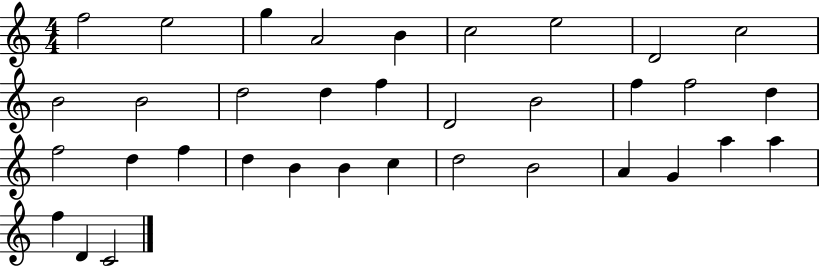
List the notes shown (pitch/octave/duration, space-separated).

F5/h E5/h G5/q A4/h B4/q C5/h E5/h D4/h C5/h B4/h B4/h D5/h D5/q F5/q D4/h B4/h F5/q F5/h D5/q F5/h D5/q F5/q D5/q B4/q B4/q C5/q D5/h B4/h A4/q G4/q A5/q A5/q F5/q D4/q C4/h